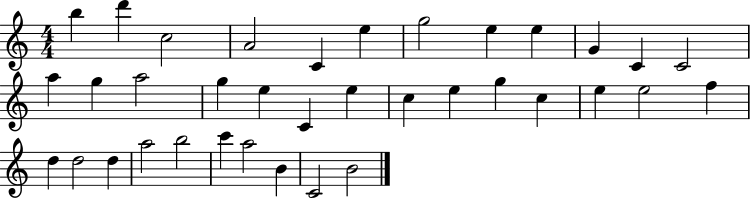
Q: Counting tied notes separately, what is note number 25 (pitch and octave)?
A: E5